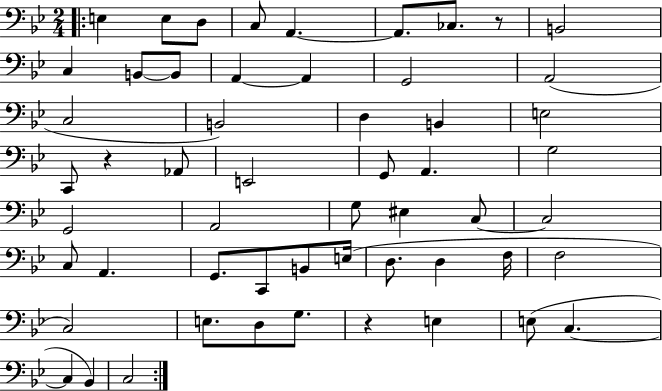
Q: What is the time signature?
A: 2/4